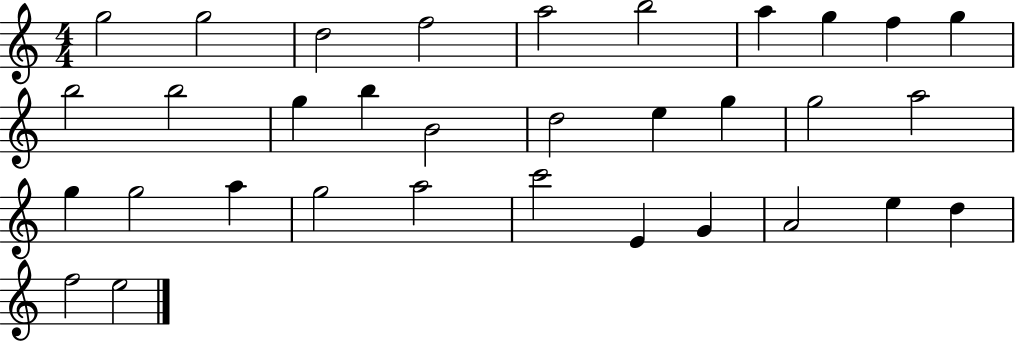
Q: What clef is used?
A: treble